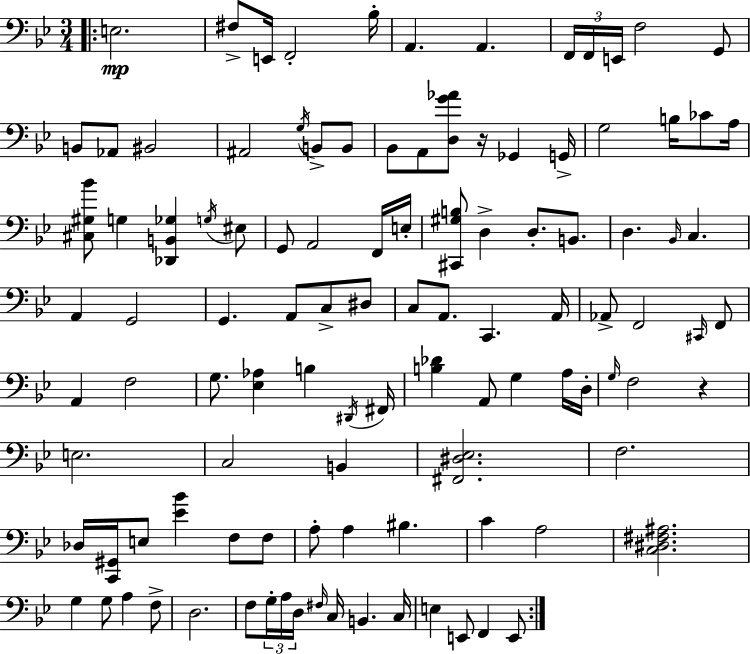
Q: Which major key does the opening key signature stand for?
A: Bb major